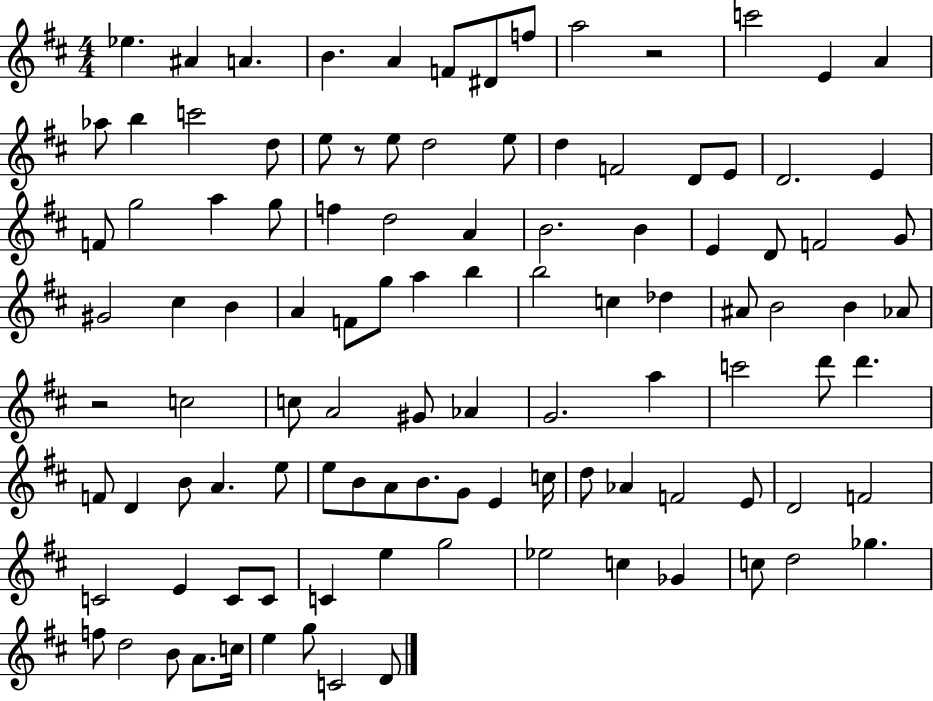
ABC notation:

X:1
T:
M:4/4
L:1/8
K:D
_e3 ^A2 =A3 | B3 A2 =F ^D =f | a4 z4 | =c'4 E2 A2 |
_a b2 =c'4 d | e z e d4 e | d2 =F4 D E | D6 E2 |
=F g4 a2 g | =f2 d4 A2 | B6 B2 | E2 D =F4 G |
^G4 c2 B2 | A2 =F g a2 b2 | b4 =c2 _d2 | ^A B4 B2 _A |
z4 =c4 | =c A4 ^G _A2 | G6 a2 | =c'4 d' d'3 |
=F D2 B A3 e | e B A B3/2 G E2 =c/2 | d _A2 =F4 E | D4 =F4 |
=C4 E2 =C =C | =C2 e2 g4 | _e4 =c2 _G2 | =c d4 _g3 |
=f d4 B A3/2 =c/2 | e2 g =C4 D |]